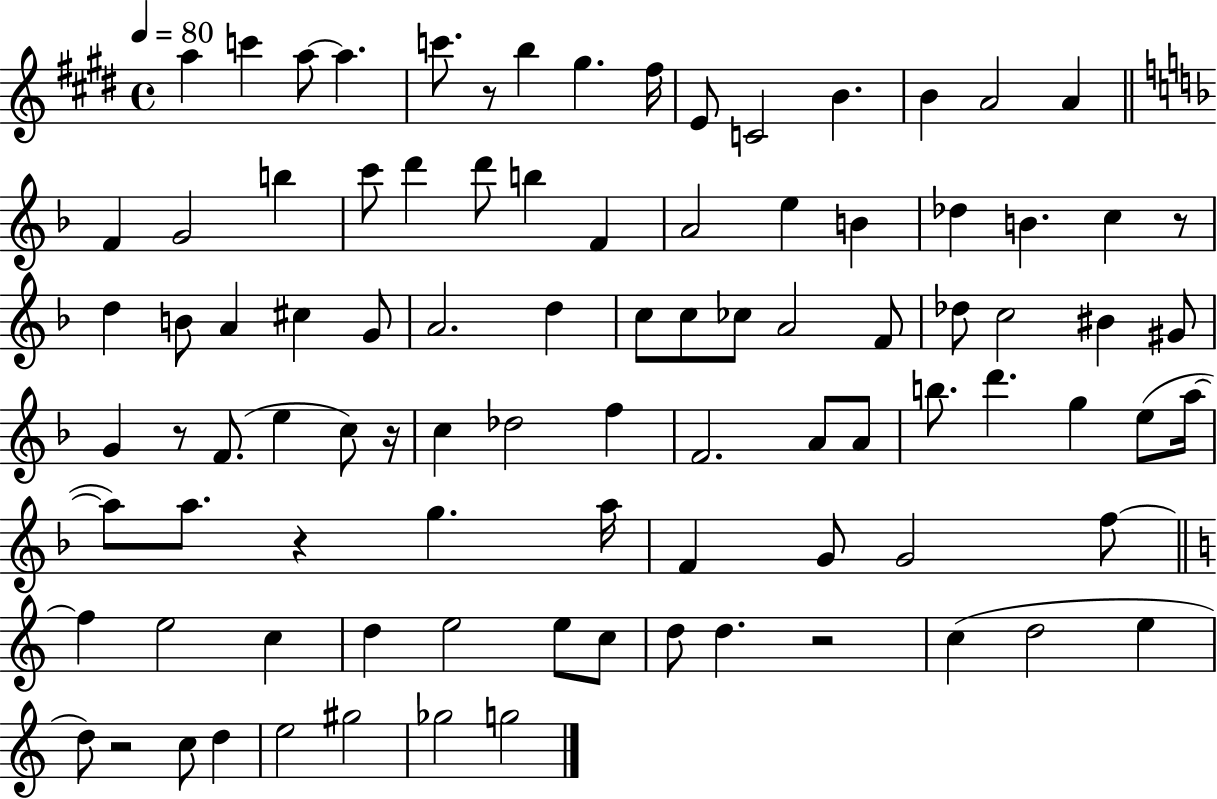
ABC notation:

X:1
T:
M:C
L:1/8
Q:1/4=80
K:E
a2 =c'2 a- a3 | =c'3/2 z b2 g3 f/2 | E =C4 B3 | B2 A4 A2 ||
K:Dm
F2 G4 =b2 | c' d'2 d' =b2 F2 | A4 e2 =B2 | _d2 =B3 c2 z |
d2 =B A2 ^c2 G | A6 d2 | c c _c A4 F | _d c4 ^B2 ^G |
G2 z (F3/2 e2 c) z/2 | c2 _d4 f2 | F6 A A | =b3/2 d'3 g2 (e a/2- |
a) a3/2 z2 g3 a/2 | F2 G G4 f- ||
K:Am
f2 e4 c2 | d2 e4 e c | d d3 z4 | (c2 d4 e2 |
d) z4 c d2 | e4 ^g4 | _g4 =g4 |]